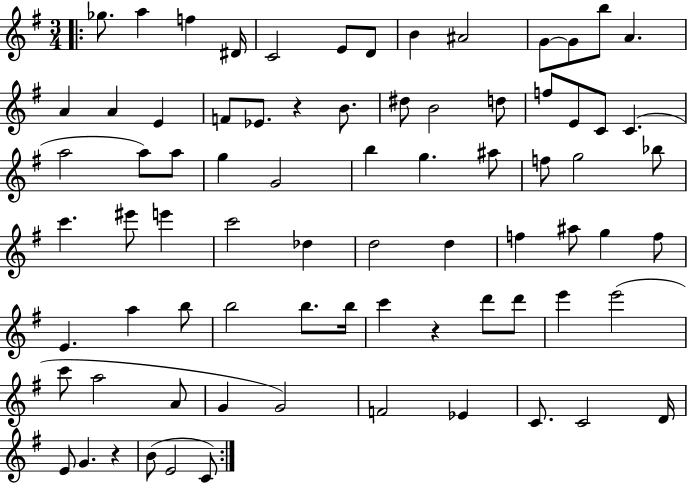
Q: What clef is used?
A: treble